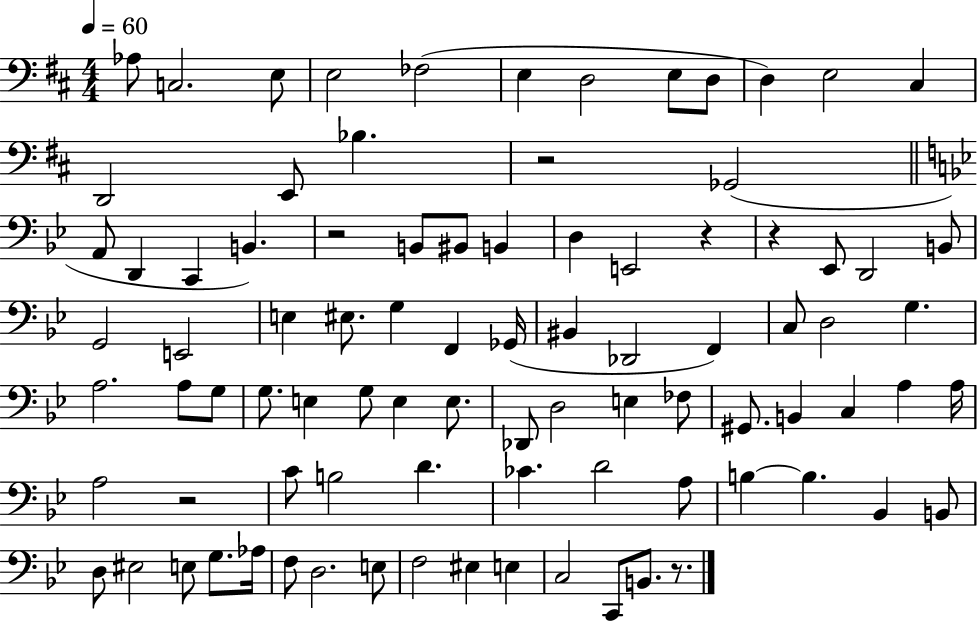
{
  \clef bass
  \numericTimeSignature
  \time 4/4
  \key d \major
  \tempo 4 = 60
  aes8 c2. e8 | e2 fes2( | e4 d2 e8 d8 | d4) e2 cis4 | \break d,2 e,8 bes4. | r2 ges,2( | \bar "||" \break \key bes \major a,8 d,4 c,4 b,4.) | r2 b,8 bis,8 b,4 | d4 e,2 r4 | r4 ees,8 d,2 b,8 | \break g,2 e,2 | e4 eis8. g4 f,4 ges,16( | bis,4 des,2 f,4) | c8 d2 g4. | \break a2. a8 g8 | g8. e4 g8 e4 e8. | des,8 d2 e4 fes8 | gis,8. b,4 c4 a4 a16 | \break a2 r2 | c'8 b2 d'4. | ces'4. d'2 a8 | b4~ b4. bes,4 b,8 | \break d8 eis2 e8 g8. aes16 | f8 d2. e8 | f2 eis4 e4 | c2 c,8 b,8. r8. | \break \bar "|."
}